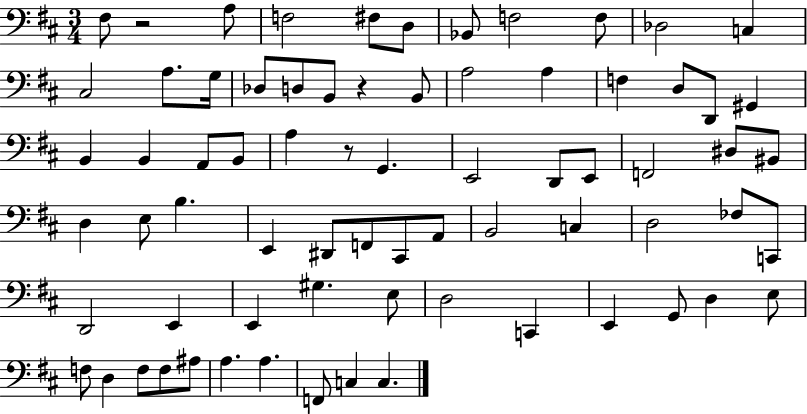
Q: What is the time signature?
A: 3/4